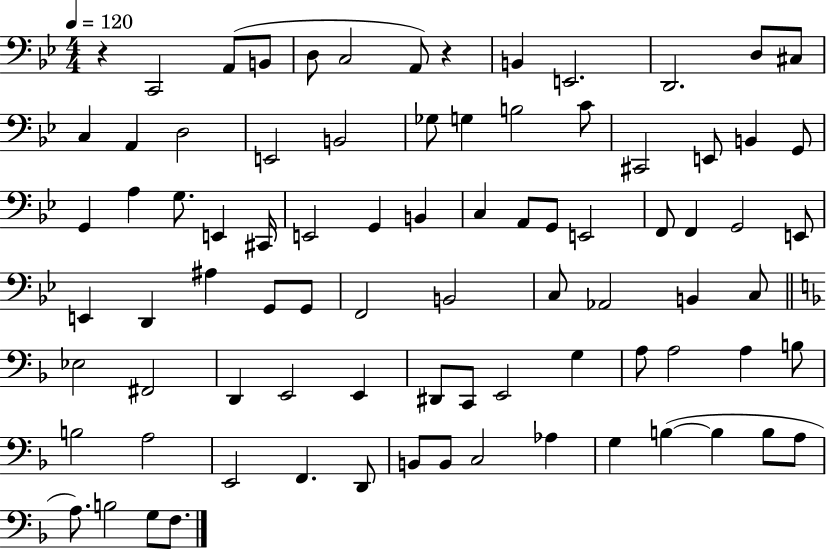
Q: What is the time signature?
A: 4/4